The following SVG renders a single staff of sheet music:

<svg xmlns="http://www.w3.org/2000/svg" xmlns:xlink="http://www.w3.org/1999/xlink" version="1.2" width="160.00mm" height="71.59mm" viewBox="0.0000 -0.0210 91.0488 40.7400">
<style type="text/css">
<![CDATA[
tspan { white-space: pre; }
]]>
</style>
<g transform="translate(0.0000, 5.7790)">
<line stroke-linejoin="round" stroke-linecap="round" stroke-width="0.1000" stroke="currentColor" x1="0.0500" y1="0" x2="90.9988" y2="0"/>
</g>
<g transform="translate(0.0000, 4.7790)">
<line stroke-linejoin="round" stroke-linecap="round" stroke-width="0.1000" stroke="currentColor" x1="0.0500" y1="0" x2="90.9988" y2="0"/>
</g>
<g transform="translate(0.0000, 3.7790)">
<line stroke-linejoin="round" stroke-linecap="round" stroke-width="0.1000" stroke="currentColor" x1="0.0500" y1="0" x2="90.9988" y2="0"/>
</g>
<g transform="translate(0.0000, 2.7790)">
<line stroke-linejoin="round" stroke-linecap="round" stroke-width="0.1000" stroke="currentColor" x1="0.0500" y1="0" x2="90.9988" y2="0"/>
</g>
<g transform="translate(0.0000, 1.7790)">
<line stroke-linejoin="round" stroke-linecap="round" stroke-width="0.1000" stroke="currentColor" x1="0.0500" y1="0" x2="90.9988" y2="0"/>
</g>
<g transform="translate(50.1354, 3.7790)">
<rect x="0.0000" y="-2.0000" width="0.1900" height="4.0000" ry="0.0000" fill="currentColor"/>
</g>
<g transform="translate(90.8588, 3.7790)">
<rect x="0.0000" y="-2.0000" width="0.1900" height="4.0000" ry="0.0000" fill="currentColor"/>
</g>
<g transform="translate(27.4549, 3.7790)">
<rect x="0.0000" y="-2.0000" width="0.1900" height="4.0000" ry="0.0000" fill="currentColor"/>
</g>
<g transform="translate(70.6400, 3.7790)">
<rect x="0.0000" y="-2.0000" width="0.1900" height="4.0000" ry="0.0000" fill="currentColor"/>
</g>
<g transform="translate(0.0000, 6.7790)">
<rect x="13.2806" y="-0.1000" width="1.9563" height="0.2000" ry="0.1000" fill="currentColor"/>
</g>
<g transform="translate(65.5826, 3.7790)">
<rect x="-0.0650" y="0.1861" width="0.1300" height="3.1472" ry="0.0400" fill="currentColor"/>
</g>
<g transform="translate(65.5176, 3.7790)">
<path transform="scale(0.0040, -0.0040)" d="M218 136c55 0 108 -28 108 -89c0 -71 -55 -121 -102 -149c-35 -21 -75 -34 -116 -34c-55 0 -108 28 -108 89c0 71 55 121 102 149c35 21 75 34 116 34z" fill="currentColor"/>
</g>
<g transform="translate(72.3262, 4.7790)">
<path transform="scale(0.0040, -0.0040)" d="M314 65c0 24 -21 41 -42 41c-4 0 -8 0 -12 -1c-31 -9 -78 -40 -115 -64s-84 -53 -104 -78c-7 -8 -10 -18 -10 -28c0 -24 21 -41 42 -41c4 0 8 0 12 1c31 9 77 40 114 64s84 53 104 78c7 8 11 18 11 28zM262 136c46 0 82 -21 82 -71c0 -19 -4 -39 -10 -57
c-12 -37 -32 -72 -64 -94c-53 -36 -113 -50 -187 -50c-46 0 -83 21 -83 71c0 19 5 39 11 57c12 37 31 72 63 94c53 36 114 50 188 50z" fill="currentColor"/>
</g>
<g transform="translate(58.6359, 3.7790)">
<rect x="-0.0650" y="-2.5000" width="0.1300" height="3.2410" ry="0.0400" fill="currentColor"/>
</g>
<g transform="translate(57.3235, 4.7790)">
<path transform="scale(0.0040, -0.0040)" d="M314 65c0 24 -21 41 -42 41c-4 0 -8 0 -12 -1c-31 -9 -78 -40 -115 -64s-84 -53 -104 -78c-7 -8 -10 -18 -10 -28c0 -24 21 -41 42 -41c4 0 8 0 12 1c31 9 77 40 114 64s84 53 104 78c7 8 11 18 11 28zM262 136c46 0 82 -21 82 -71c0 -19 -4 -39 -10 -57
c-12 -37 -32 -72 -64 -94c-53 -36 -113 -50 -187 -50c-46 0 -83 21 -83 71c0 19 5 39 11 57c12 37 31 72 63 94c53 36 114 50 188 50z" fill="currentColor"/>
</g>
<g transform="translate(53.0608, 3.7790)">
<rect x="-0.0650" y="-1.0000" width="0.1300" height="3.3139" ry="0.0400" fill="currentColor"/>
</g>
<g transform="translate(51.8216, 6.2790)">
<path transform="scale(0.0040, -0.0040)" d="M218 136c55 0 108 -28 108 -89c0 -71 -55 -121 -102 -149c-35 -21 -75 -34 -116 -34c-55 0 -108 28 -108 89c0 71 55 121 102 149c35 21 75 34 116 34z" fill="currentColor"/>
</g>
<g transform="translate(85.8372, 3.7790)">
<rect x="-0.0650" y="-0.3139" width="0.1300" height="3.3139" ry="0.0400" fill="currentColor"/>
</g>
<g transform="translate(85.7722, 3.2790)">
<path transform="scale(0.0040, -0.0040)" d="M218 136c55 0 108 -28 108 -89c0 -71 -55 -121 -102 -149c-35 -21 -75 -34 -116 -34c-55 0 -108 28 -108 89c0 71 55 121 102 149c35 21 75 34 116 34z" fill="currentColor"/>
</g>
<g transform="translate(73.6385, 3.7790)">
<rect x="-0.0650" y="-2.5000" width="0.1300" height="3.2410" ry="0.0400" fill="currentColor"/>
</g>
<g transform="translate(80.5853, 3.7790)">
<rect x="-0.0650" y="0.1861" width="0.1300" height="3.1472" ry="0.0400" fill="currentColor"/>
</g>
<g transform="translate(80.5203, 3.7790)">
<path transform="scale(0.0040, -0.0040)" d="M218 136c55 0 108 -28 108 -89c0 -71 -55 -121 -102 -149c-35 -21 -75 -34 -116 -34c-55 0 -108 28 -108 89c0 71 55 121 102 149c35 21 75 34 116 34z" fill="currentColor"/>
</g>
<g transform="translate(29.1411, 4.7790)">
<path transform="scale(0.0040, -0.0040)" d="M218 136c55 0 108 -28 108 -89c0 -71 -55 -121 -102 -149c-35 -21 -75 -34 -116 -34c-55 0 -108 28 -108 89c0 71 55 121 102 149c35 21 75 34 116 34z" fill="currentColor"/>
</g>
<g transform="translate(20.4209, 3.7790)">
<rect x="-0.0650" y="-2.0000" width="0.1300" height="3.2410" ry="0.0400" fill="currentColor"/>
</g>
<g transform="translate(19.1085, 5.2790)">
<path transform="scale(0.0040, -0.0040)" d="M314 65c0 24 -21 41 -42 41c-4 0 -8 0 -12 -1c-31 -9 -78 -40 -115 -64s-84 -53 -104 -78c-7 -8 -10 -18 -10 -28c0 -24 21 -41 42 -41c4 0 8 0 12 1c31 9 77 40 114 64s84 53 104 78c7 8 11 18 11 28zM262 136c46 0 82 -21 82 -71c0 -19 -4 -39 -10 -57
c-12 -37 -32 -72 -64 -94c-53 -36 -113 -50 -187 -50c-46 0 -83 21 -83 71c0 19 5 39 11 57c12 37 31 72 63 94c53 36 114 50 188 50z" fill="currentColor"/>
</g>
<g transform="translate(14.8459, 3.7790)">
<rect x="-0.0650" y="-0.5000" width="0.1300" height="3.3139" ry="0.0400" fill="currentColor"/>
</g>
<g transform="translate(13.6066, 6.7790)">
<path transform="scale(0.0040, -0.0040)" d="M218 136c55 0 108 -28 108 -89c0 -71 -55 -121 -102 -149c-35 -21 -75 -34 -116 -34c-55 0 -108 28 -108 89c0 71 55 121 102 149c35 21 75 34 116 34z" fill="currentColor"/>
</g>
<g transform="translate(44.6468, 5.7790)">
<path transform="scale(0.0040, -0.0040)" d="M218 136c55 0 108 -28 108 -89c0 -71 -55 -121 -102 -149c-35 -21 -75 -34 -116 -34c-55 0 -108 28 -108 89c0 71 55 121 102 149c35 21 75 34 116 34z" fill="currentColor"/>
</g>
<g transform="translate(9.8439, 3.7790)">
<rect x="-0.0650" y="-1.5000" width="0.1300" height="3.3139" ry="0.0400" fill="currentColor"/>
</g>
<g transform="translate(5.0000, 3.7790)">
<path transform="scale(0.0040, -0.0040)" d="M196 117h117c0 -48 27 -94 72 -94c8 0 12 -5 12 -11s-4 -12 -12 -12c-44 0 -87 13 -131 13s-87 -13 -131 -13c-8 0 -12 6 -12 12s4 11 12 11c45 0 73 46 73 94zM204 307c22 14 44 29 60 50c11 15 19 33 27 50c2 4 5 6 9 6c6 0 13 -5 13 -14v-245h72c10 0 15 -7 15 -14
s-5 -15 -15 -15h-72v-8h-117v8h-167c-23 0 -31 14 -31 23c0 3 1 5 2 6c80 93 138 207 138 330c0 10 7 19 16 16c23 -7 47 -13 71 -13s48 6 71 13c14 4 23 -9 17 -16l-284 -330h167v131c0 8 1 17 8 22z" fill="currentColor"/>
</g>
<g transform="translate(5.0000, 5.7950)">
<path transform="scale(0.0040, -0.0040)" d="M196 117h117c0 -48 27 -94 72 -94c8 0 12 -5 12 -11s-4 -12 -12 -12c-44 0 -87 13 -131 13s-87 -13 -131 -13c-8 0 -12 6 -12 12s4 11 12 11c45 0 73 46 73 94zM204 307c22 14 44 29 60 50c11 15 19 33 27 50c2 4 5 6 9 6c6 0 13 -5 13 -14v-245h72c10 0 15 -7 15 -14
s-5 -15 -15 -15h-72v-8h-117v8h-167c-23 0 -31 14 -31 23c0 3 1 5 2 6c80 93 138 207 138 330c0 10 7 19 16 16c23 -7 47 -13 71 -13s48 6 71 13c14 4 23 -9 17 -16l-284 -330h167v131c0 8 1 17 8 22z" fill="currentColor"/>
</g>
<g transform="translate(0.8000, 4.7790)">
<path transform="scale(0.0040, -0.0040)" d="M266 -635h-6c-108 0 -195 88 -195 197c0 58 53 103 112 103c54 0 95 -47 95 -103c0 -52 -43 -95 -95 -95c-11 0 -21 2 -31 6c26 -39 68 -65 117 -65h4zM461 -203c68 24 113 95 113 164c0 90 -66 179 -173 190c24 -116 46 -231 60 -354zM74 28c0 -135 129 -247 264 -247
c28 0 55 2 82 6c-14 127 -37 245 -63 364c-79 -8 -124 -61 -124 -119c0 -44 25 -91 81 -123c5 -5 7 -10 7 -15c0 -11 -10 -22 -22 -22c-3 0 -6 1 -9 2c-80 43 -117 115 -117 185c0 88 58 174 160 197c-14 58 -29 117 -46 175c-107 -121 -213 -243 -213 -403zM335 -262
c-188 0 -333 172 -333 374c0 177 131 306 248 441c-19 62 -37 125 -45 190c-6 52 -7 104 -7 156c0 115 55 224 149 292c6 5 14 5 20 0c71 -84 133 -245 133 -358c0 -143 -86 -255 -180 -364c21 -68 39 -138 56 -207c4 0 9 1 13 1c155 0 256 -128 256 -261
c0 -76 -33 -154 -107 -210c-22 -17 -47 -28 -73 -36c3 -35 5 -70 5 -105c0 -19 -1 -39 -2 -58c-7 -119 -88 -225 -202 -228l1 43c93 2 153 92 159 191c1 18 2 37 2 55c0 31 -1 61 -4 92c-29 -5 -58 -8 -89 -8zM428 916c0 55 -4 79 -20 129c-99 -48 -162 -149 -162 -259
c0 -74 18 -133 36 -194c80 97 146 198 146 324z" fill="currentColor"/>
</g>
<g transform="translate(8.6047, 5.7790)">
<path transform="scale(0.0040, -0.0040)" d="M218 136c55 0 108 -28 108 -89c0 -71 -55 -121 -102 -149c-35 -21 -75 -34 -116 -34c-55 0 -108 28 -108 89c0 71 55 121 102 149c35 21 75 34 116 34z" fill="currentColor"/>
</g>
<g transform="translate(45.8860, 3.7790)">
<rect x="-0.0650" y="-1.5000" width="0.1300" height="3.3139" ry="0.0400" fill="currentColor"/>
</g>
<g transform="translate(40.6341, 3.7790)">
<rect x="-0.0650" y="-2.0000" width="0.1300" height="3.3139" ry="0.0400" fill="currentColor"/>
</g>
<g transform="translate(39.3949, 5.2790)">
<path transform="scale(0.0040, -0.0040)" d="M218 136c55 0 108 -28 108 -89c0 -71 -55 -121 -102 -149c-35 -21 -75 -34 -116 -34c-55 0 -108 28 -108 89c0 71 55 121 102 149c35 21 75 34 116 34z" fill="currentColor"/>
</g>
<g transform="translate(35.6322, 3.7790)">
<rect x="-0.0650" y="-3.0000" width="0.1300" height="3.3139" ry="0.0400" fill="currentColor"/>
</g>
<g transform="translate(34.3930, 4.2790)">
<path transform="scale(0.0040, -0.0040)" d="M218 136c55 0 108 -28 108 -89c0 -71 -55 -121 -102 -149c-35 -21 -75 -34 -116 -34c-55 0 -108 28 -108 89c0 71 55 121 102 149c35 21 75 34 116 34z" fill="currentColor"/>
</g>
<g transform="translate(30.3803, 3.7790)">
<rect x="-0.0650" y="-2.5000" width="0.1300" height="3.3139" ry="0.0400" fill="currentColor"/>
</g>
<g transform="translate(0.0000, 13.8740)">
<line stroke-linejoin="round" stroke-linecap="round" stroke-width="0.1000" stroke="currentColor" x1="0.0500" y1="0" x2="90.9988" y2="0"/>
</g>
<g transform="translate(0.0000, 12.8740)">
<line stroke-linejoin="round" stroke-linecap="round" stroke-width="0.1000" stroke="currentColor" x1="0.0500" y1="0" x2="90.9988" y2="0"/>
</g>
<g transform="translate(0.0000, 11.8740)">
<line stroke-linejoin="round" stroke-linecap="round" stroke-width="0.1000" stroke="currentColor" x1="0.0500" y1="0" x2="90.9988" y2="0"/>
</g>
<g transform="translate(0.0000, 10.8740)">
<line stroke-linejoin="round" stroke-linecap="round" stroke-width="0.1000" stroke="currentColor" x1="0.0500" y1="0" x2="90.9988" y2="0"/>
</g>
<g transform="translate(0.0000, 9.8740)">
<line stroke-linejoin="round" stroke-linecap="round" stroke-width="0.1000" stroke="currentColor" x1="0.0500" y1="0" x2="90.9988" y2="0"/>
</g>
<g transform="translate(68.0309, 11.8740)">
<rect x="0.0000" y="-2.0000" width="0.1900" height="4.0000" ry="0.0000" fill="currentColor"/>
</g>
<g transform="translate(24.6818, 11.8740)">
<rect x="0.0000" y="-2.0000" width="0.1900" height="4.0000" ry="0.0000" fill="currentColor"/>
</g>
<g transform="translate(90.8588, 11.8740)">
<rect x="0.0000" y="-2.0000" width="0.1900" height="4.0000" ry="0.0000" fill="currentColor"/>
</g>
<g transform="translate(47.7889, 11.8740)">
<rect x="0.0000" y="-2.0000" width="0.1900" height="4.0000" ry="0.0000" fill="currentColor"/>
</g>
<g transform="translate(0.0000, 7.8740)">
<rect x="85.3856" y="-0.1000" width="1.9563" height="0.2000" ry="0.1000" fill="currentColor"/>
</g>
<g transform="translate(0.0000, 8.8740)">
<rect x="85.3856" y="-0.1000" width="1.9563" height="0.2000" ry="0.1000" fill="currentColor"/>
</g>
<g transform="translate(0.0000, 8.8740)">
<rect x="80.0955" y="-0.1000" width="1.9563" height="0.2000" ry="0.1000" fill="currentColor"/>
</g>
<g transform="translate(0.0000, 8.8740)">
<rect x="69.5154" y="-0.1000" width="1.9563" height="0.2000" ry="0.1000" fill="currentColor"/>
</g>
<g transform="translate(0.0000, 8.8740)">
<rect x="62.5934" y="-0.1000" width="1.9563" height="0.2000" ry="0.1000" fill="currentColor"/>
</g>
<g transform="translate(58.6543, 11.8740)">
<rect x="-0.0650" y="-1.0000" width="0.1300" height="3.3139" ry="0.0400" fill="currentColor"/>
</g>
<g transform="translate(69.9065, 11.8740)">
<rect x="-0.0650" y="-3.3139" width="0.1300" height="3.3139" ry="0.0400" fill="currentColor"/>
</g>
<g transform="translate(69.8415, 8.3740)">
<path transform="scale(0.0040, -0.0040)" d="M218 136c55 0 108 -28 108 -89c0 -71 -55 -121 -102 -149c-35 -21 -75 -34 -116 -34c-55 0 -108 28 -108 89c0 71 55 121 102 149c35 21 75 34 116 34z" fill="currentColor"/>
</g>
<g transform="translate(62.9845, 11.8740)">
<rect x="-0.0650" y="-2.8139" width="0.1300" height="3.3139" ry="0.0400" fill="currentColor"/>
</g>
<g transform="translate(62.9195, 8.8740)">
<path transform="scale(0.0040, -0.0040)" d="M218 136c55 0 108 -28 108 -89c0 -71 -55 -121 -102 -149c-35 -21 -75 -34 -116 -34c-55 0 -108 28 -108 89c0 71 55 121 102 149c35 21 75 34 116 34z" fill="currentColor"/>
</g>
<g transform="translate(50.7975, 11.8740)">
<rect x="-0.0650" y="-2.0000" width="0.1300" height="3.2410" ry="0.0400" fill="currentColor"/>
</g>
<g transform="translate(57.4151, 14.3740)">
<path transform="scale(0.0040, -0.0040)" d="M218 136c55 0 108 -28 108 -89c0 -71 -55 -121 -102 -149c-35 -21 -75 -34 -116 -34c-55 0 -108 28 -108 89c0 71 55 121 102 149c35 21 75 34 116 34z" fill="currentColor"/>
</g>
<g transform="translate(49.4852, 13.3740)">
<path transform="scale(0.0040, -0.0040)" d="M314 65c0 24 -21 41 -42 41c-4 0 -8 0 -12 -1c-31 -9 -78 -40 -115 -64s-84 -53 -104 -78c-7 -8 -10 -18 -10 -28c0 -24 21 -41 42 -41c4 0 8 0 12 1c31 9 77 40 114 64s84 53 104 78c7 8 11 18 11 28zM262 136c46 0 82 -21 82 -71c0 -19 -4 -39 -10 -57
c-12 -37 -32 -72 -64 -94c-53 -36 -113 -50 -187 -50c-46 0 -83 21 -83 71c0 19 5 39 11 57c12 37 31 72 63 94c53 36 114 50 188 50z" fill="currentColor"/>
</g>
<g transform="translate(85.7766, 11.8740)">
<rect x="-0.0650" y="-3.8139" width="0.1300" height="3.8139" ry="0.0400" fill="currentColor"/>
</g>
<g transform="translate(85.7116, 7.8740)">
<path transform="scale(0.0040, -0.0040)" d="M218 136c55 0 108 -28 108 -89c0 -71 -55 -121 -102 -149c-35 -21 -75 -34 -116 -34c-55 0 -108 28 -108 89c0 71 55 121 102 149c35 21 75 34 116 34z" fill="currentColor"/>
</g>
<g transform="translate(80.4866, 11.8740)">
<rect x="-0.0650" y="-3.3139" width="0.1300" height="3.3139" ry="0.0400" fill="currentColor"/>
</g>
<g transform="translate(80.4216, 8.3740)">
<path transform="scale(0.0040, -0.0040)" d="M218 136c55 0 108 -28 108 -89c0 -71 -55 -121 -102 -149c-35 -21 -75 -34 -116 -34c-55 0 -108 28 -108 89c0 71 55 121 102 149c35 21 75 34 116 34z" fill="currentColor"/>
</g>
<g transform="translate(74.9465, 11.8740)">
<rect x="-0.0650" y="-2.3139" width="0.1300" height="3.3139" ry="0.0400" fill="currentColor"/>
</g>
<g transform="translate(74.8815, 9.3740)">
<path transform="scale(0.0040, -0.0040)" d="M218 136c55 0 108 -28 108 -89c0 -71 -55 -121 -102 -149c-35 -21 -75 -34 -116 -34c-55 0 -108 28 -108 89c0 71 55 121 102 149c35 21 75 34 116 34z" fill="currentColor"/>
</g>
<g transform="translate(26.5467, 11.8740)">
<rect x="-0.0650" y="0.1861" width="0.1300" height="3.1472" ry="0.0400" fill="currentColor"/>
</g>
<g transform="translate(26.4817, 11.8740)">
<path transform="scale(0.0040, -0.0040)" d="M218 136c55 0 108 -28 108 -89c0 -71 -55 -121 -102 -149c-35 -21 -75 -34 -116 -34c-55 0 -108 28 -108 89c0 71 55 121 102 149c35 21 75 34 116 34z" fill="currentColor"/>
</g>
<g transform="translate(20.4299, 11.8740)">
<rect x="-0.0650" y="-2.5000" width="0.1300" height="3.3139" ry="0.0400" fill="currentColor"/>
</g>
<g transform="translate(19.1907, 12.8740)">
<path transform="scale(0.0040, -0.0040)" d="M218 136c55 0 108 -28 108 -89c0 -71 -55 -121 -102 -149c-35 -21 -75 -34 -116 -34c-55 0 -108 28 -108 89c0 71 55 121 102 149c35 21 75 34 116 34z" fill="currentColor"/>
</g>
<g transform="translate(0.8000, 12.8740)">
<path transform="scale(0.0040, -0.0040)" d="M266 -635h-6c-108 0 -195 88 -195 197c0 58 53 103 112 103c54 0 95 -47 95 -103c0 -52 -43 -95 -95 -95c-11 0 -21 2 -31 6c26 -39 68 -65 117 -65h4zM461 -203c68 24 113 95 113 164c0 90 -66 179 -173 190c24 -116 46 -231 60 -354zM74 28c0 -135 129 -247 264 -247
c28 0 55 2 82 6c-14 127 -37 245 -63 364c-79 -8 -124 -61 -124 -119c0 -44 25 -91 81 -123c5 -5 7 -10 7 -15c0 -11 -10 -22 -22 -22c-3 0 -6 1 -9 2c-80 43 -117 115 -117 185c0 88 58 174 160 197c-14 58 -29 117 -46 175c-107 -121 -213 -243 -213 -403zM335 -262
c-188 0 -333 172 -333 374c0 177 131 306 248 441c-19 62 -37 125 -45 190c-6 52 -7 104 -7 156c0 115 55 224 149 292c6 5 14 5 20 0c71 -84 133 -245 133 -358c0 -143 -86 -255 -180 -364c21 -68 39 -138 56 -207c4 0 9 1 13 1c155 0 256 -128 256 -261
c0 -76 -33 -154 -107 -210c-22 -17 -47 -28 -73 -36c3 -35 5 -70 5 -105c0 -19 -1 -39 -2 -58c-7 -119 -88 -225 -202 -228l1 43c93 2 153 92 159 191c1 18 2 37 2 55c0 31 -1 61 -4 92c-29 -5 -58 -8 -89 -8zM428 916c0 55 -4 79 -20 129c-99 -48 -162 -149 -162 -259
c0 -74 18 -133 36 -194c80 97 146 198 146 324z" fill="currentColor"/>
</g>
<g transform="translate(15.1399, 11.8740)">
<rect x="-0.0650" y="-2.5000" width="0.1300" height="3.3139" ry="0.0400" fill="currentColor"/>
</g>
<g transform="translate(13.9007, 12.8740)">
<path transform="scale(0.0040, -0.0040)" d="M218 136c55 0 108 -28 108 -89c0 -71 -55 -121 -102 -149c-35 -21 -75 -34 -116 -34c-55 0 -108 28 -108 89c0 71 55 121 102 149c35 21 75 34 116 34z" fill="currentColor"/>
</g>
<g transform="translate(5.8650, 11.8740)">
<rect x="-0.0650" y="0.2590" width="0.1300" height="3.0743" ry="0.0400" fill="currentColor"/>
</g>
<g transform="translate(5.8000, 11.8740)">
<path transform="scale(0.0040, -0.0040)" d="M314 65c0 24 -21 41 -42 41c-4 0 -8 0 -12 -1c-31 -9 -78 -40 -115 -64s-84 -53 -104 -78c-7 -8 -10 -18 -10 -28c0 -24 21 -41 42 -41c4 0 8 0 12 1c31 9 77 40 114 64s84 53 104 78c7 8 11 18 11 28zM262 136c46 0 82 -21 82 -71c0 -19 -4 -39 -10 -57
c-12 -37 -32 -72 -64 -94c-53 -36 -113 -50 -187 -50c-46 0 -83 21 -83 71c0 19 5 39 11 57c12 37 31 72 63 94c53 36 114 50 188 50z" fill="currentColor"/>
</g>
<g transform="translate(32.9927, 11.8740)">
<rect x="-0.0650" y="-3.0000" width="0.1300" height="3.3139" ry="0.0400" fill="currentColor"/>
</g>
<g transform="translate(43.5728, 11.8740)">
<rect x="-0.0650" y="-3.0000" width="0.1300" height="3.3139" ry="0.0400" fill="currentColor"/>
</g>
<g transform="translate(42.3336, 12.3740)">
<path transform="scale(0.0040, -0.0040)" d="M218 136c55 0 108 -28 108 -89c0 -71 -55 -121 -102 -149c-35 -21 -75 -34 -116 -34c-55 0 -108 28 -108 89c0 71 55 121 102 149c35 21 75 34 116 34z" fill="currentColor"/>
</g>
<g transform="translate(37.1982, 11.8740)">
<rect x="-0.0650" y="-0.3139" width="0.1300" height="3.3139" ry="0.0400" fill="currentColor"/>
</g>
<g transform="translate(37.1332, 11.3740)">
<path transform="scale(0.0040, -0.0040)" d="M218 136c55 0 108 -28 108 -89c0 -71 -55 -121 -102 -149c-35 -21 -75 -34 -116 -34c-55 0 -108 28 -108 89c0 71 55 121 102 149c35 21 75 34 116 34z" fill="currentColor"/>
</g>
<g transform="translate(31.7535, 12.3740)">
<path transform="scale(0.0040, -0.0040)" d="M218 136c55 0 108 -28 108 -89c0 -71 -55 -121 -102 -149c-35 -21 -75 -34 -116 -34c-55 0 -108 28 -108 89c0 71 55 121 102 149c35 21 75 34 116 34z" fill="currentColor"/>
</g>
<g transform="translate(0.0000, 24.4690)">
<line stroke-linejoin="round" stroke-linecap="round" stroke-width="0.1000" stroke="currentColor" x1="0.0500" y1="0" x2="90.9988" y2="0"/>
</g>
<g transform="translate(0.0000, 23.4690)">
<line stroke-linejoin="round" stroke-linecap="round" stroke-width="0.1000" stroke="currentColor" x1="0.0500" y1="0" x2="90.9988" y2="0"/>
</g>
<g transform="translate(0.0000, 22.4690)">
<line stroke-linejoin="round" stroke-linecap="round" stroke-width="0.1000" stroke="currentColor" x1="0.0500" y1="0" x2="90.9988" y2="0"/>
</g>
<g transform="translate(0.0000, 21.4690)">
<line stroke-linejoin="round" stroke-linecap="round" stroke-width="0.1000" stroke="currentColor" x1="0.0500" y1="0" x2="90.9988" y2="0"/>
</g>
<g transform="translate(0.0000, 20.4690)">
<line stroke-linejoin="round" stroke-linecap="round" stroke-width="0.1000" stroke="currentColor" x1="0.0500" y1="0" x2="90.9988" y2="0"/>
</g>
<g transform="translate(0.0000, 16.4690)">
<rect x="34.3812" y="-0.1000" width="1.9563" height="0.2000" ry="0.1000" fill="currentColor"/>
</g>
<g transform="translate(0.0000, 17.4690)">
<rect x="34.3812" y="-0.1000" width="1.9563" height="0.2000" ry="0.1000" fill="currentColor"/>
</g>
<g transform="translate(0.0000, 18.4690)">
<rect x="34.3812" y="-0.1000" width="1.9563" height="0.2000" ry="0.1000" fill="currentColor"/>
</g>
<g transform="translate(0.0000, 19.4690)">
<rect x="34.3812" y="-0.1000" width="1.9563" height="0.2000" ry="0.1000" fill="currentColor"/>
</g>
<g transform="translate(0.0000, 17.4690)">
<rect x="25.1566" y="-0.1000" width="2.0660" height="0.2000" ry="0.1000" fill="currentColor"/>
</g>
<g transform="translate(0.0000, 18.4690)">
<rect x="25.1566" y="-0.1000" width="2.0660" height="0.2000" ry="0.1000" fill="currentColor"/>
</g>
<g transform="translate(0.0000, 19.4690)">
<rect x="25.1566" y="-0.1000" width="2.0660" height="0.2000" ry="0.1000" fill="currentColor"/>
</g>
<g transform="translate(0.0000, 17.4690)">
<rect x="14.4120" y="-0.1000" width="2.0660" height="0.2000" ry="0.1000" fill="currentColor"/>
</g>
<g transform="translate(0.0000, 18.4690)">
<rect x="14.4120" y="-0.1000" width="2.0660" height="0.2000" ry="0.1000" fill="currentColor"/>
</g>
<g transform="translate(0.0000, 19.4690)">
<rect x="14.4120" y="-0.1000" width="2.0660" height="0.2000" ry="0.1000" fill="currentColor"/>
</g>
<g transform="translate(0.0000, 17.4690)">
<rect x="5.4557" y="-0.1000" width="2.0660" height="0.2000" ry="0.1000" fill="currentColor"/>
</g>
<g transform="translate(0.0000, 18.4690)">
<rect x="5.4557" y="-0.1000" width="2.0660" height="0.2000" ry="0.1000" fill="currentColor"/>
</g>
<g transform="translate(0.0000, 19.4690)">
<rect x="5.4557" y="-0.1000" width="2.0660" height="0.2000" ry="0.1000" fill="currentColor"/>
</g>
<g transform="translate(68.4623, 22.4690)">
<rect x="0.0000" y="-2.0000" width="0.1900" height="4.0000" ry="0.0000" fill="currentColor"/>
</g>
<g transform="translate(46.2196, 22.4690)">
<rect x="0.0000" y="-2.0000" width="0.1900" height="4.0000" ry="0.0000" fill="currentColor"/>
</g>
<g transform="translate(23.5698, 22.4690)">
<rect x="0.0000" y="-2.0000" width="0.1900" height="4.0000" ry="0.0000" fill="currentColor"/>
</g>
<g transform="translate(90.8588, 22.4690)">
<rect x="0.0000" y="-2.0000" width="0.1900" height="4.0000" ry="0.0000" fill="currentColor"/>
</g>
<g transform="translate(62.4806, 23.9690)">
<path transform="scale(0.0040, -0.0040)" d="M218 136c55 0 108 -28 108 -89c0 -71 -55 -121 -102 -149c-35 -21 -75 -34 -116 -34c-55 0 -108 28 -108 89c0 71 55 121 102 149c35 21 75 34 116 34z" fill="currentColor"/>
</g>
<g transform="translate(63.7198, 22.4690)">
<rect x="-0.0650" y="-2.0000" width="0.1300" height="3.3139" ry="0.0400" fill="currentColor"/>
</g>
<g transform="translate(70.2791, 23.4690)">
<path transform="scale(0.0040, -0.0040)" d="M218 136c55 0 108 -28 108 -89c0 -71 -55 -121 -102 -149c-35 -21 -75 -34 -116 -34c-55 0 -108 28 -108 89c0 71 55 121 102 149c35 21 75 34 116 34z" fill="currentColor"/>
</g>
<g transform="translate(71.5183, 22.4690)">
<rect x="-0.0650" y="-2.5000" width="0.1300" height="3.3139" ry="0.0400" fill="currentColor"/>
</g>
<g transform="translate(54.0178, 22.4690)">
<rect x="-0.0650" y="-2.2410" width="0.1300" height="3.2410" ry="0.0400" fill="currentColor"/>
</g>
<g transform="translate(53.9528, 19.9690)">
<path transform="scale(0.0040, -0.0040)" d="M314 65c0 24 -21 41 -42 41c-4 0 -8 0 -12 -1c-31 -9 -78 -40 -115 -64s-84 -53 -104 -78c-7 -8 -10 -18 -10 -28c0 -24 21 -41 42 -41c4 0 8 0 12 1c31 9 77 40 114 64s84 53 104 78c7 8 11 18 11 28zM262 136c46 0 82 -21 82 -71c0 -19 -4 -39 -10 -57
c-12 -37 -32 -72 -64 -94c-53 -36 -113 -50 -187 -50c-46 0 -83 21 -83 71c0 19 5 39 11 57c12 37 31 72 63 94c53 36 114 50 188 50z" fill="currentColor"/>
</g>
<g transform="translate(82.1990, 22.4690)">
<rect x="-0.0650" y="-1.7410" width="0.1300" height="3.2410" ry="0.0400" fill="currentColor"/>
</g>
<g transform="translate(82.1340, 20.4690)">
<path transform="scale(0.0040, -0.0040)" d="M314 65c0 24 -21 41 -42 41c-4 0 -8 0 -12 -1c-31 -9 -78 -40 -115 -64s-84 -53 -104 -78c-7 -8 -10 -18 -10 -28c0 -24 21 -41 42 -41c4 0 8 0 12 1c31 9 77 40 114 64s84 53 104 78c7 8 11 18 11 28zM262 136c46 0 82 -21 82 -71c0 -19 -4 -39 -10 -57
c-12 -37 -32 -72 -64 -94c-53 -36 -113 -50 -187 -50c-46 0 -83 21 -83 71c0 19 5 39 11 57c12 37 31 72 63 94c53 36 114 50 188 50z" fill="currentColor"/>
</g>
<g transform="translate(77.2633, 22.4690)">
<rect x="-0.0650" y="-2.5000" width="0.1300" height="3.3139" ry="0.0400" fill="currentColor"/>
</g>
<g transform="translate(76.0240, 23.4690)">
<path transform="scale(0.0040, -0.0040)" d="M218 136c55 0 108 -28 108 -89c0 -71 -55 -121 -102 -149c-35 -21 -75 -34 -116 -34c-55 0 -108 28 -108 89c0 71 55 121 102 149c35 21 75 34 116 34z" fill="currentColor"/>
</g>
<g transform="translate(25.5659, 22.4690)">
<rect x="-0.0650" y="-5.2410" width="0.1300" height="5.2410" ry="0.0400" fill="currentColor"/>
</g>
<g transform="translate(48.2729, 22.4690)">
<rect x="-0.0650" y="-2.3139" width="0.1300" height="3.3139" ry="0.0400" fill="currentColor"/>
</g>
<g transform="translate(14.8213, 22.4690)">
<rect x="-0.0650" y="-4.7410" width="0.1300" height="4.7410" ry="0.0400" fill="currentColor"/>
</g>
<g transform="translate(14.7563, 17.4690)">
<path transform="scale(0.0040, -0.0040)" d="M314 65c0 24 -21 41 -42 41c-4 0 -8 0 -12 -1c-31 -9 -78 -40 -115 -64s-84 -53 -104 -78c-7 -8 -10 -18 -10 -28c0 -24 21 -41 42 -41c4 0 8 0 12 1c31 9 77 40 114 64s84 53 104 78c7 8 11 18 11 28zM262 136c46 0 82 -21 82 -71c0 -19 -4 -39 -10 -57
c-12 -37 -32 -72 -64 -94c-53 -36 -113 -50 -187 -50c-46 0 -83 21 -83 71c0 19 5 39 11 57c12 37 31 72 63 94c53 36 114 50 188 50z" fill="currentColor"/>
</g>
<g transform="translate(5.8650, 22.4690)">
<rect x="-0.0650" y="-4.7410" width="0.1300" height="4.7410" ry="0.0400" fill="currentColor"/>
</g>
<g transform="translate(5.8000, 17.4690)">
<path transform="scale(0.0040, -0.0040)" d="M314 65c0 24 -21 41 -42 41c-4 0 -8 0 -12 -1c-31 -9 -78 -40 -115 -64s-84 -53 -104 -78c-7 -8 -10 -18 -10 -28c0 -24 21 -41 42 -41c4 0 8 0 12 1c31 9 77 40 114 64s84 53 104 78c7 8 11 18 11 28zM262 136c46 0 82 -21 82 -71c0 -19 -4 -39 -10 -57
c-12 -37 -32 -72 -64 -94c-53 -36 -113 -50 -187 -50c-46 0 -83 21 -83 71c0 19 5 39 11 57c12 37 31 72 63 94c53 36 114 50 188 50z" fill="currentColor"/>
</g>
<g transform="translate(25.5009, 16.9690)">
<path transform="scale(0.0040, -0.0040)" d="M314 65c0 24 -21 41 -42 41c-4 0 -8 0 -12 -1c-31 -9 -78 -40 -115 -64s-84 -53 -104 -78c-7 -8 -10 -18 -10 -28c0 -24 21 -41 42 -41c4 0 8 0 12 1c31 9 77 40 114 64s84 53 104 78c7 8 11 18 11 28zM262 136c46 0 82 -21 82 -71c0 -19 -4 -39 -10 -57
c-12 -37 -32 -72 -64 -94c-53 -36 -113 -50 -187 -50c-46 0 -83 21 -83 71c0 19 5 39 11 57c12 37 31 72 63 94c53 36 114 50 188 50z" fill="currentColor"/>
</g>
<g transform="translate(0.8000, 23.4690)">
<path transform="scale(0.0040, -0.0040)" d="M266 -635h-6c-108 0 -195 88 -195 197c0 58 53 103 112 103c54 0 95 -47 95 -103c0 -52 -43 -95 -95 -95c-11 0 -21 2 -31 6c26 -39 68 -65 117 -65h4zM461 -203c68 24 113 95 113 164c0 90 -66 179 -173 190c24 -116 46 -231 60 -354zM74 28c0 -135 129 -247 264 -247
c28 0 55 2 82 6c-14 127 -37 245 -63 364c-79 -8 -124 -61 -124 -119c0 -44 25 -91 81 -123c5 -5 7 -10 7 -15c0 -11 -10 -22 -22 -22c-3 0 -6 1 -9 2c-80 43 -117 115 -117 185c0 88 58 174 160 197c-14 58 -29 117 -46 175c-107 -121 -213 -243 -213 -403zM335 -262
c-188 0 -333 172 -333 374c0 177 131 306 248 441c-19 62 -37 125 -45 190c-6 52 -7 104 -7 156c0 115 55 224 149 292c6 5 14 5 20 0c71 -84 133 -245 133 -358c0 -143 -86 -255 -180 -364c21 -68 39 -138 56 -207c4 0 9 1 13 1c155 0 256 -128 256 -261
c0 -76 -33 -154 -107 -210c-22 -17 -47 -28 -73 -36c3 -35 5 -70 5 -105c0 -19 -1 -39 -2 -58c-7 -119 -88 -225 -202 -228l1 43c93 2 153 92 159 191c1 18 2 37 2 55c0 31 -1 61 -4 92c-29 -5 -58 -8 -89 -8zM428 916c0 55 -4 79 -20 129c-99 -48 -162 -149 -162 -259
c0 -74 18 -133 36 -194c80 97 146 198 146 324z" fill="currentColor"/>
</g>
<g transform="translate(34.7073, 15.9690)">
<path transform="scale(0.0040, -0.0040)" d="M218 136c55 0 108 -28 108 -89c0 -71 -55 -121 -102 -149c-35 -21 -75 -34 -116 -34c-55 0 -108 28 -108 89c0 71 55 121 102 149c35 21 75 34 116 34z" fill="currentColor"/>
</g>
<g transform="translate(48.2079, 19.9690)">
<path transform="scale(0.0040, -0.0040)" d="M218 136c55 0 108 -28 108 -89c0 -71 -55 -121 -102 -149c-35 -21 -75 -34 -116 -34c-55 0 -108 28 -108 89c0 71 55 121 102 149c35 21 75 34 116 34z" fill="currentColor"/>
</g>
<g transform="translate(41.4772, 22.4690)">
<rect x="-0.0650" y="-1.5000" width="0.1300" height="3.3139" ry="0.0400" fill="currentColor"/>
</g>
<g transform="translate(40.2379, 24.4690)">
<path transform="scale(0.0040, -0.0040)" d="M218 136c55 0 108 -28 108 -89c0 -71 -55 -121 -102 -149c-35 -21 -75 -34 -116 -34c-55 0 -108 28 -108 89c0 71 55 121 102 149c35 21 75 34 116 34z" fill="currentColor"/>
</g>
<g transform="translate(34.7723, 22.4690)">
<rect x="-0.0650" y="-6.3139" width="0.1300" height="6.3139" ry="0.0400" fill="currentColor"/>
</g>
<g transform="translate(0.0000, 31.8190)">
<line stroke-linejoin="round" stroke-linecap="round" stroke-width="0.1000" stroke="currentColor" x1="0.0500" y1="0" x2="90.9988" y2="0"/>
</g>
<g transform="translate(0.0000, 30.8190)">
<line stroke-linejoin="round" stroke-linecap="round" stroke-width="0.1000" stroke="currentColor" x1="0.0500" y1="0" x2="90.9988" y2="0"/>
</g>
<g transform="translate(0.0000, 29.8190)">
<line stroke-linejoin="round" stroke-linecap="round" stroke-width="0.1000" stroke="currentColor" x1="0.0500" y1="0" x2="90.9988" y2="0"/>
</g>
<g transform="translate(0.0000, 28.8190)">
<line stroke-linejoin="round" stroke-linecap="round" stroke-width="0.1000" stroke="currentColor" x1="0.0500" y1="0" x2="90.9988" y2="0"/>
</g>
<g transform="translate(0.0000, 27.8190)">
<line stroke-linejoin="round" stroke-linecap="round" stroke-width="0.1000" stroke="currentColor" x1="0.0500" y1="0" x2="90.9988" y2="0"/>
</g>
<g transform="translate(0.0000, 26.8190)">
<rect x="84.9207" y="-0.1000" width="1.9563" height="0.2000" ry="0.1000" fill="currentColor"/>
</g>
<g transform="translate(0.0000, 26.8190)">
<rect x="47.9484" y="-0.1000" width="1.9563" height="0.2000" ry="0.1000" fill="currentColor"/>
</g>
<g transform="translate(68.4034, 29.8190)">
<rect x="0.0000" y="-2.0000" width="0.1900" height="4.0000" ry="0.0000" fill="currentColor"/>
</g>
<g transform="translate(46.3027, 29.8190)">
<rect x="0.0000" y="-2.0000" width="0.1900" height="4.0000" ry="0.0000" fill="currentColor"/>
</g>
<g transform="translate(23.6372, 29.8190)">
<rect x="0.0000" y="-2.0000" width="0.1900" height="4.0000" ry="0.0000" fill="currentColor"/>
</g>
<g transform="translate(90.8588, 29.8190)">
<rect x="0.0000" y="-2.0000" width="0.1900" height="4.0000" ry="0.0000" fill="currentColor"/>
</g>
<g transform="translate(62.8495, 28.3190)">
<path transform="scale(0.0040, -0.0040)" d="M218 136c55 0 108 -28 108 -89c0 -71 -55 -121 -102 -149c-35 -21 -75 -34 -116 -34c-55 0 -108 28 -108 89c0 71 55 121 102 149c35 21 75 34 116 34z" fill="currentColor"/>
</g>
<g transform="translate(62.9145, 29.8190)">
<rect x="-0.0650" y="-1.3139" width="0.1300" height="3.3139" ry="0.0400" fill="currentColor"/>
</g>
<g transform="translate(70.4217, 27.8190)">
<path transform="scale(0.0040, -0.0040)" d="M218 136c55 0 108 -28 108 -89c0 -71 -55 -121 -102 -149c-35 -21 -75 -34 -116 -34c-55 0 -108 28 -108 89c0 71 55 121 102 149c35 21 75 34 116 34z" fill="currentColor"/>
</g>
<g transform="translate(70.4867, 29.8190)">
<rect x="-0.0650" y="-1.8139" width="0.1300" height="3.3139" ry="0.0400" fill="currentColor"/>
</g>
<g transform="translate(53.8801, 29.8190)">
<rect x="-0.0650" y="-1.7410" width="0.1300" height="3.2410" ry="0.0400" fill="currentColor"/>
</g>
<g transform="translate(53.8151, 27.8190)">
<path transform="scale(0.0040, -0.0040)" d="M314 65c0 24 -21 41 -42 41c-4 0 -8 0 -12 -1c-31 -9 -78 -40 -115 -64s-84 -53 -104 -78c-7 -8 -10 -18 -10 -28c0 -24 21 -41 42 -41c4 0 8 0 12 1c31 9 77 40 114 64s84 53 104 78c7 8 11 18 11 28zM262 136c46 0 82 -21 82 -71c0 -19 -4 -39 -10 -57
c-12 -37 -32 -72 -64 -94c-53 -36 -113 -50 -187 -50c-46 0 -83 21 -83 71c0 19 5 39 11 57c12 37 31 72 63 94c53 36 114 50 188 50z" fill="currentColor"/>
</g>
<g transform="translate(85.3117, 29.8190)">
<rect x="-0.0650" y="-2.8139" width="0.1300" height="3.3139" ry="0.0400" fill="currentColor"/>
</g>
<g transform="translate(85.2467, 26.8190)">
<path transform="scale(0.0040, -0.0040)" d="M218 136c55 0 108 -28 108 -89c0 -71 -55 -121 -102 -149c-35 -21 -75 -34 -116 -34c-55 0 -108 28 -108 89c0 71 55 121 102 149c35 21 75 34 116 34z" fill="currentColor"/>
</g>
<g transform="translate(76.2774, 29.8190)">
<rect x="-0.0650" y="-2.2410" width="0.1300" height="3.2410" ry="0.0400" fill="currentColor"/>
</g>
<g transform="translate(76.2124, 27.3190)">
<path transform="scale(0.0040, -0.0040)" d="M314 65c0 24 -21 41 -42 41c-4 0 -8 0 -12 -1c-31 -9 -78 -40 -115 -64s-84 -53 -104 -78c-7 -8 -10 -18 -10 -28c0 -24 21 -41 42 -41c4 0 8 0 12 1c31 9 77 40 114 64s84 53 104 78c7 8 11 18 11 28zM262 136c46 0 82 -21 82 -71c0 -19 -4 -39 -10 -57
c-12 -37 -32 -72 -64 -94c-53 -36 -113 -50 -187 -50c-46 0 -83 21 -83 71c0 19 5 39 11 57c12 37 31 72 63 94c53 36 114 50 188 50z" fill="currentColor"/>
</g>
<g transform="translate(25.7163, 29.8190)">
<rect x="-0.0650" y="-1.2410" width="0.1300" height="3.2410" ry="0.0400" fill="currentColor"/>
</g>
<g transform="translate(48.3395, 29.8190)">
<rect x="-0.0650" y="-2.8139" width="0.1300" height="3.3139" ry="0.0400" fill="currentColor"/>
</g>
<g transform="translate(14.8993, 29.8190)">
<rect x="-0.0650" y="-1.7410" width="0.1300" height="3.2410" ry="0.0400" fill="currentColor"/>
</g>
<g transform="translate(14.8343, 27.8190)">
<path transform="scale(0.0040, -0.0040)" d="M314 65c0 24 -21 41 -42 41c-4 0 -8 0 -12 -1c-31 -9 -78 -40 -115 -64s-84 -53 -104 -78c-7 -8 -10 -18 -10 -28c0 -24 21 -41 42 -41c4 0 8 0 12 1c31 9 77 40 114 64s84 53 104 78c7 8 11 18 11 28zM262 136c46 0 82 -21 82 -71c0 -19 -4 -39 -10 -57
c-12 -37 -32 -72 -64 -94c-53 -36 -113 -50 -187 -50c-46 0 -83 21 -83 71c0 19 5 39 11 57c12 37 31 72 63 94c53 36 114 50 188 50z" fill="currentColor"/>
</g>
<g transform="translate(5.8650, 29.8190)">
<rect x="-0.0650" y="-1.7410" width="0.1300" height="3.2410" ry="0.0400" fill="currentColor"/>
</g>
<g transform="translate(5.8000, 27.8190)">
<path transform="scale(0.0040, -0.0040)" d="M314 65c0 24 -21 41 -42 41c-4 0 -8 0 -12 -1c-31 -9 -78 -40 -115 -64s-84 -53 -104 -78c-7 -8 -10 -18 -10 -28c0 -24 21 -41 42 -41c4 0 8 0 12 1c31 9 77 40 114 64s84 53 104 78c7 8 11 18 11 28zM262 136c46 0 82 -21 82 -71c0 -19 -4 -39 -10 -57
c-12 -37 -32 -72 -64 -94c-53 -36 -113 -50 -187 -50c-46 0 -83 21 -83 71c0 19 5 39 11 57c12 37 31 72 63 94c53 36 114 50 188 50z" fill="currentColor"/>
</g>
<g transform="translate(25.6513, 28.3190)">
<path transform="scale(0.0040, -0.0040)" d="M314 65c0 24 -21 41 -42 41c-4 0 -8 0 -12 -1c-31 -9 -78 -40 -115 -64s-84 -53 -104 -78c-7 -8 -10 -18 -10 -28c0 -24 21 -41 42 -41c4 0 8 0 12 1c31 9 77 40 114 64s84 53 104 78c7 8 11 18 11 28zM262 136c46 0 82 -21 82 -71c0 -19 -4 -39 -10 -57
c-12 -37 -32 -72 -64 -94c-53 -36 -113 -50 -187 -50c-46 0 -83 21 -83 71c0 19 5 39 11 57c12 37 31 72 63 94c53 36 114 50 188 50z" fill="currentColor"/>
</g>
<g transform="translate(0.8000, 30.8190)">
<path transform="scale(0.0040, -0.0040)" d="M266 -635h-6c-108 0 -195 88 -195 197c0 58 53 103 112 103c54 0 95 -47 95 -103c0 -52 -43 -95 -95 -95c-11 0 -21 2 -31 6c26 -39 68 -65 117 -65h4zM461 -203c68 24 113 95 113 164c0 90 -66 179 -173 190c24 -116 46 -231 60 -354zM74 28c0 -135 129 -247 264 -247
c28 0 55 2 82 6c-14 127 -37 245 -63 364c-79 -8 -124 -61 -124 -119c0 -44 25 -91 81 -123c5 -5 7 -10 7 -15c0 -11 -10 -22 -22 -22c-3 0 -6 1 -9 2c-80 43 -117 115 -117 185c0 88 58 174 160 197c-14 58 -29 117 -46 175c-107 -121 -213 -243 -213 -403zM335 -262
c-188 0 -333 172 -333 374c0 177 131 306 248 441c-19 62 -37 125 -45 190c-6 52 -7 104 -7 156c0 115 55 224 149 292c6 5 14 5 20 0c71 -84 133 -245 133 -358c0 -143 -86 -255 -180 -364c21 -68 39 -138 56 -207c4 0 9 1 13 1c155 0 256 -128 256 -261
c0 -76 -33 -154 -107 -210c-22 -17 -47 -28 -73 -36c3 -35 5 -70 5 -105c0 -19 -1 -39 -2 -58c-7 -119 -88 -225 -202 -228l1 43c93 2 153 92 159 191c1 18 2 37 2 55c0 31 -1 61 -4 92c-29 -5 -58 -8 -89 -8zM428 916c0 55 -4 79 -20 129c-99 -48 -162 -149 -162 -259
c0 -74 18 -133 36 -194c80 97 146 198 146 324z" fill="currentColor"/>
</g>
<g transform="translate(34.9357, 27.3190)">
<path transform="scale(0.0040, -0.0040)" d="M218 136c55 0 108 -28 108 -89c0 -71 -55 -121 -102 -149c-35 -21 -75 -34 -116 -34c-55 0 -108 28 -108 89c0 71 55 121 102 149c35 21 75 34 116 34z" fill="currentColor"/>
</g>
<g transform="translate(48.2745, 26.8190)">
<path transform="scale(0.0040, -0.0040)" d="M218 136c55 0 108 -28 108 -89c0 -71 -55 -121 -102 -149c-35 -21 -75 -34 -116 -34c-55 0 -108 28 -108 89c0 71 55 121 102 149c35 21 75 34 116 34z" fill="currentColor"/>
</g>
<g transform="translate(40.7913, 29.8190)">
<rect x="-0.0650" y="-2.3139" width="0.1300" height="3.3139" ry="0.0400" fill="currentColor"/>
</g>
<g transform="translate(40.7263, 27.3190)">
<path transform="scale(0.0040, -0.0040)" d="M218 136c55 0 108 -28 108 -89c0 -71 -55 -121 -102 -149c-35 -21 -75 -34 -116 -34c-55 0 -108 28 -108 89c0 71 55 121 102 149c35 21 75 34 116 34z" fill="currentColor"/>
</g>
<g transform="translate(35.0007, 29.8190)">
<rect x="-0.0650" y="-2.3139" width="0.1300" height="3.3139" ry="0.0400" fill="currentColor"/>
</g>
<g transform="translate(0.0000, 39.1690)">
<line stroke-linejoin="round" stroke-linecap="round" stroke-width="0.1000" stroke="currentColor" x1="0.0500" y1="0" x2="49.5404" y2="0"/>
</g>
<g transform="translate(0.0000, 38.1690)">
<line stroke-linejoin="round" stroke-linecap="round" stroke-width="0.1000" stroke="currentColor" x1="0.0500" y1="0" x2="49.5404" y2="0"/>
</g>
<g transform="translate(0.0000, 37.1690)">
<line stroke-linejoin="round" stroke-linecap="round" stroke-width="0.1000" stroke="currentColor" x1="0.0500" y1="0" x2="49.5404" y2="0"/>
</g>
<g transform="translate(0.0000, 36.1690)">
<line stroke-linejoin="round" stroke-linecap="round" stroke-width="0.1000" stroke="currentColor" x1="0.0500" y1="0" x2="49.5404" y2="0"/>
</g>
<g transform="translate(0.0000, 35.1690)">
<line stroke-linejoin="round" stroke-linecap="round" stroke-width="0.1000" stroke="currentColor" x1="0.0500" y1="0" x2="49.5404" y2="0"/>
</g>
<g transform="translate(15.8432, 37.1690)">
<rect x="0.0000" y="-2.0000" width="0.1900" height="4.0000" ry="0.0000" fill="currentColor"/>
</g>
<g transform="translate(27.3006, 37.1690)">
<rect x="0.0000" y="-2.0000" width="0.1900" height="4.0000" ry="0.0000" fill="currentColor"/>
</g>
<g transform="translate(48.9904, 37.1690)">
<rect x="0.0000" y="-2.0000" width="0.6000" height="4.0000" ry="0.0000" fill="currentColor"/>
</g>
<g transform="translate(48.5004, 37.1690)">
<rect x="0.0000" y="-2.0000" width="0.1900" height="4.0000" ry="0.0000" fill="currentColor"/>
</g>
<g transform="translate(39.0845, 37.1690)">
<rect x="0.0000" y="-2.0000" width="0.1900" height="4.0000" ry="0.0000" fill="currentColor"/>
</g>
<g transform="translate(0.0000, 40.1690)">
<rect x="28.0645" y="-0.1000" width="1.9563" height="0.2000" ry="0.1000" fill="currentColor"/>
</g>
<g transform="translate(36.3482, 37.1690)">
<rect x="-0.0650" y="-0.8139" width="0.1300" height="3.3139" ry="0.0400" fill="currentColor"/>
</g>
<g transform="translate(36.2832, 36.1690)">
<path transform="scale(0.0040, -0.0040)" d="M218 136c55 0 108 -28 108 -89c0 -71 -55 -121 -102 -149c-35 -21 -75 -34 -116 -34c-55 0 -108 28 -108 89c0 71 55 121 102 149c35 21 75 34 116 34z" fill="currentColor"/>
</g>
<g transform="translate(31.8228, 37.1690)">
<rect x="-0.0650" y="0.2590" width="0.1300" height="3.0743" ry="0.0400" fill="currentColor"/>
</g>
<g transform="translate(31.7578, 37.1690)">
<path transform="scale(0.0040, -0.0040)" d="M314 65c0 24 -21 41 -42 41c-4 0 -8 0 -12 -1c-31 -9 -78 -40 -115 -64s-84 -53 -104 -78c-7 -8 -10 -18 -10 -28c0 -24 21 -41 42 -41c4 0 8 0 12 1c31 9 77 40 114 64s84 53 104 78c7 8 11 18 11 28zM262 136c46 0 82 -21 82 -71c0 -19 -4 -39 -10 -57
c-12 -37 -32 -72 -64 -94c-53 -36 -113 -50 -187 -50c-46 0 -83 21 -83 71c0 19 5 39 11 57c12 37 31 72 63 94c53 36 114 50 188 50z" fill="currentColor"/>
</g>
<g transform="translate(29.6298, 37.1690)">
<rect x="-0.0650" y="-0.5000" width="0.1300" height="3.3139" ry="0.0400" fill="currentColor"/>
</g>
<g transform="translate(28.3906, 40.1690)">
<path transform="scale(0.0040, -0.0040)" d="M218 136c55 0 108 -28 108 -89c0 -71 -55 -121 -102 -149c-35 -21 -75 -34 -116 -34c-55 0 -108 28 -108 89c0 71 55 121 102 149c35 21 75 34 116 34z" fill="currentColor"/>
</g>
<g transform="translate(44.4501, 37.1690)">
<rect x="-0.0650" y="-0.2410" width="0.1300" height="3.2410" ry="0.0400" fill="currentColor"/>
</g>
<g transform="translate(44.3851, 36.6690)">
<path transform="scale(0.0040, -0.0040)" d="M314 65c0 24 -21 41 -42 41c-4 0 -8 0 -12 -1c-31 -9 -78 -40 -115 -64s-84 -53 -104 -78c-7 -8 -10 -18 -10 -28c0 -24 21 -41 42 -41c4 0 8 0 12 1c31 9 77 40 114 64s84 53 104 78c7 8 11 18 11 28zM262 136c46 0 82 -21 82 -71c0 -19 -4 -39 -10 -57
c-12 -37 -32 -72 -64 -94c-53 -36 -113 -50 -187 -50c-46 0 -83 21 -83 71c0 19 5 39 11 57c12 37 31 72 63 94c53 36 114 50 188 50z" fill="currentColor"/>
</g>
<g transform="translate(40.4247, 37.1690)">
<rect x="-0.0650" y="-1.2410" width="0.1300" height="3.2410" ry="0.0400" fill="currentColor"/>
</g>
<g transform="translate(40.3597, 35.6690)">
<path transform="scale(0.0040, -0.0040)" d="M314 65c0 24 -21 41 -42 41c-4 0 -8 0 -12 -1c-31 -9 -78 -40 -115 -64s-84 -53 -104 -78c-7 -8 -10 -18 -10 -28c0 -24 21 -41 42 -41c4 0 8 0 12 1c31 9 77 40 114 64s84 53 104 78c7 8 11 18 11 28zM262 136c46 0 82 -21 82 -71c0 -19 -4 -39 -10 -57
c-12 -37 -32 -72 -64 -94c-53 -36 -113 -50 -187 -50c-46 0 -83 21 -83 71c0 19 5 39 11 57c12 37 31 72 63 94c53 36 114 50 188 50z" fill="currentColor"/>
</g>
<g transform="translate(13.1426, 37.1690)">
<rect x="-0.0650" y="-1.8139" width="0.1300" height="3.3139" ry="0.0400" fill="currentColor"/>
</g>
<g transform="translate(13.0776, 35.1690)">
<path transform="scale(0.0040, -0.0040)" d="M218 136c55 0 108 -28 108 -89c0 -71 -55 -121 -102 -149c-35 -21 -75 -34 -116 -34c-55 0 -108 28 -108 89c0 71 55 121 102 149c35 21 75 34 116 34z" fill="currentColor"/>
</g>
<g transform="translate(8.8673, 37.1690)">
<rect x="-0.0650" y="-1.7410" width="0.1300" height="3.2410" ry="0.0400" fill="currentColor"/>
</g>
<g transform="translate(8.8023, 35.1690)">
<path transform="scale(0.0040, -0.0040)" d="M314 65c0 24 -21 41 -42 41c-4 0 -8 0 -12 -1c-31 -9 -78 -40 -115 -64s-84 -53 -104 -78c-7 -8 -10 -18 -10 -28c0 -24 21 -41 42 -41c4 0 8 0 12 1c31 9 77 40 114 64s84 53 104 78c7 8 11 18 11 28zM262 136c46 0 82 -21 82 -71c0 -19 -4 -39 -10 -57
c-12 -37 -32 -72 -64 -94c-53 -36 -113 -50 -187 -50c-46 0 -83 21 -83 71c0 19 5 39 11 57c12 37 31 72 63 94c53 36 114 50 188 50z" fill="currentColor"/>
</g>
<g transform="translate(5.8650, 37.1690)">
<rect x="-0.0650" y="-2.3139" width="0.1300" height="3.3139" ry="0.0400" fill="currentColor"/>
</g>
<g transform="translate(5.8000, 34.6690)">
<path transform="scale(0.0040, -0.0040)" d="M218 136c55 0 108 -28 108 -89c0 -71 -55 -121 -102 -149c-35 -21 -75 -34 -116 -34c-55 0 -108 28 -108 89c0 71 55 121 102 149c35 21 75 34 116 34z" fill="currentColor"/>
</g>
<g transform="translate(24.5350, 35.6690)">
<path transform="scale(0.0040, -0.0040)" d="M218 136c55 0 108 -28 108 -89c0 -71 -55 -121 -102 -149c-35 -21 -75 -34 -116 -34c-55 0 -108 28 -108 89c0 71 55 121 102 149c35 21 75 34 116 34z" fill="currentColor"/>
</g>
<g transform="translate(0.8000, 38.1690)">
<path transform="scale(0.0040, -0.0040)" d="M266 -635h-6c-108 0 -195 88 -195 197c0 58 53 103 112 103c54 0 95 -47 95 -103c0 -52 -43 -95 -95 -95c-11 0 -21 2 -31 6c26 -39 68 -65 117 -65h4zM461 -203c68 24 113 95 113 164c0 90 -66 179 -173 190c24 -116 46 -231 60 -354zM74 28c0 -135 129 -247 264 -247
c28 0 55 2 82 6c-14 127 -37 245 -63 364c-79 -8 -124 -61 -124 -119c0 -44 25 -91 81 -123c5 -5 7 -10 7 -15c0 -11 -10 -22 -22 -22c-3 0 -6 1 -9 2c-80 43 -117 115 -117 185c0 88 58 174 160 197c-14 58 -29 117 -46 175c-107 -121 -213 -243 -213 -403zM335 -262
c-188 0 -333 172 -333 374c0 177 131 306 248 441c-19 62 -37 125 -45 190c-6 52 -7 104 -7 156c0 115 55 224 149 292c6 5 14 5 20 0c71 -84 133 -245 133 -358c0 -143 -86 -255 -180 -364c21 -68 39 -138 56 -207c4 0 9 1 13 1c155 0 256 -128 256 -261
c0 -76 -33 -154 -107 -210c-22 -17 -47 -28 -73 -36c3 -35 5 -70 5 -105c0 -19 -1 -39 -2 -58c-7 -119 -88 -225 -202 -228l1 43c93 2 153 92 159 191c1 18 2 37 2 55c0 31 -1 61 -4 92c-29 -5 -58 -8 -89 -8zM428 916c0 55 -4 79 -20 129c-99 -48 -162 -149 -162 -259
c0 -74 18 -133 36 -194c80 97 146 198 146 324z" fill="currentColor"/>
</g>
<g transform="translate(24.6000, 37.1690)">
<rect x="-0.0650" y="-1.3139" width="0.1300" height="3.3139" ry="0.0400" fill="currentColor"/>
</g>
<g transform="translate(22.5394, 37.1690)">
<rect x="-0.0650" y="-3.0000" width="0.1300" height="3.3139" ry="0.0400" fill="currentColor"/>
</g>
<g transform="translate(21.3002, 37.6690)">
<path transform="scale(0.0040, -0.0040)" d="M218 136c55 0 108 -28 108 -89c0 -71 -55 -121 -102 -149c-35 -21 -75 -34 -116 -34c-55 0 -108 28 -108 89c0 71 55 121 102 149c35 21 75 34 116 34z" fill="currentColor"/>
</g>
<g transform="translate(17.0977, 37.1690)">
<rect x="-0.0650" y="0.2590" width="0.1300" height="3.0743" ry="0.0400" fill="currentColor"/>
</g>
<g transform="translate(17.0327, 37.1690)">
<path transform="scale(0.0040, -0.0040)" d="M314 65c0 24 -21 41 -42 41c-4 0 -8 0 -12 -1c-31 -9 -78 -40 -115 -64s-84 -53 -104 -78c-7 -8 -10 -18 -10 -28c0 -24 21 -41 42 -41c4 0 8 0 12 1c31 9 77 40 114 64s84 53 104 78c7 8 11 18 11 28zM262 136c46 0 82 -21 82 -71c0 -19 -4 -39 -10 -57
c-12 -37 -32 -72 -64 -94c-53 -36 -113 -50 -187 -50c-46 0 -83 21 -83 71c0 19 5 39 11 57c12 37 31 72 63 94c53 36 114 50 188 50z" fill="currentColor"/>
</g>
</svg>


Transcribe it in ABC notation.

X:1
T:
M:4/4
L:1/8
K:C
E2 C2 F4 | G2 A2 F2 E2 | D2 G4 B2 | G4 B2 c2 |
B4 G2 G2 | B2 A2 c2 A2 | F4 D2 a2 | b2 g2 b2 c'2 |
e'4 e'4 | f'4 a'2 E2 | g2 g4 F2 | G2 G2 f4 |
f4 f4 | e4 g2 g2 | a2 f4 e2 | f2 g4 a2 |
g2 f4 f2 | B4 A2 e2 | C2 B4 d2 | e4 c4 |]